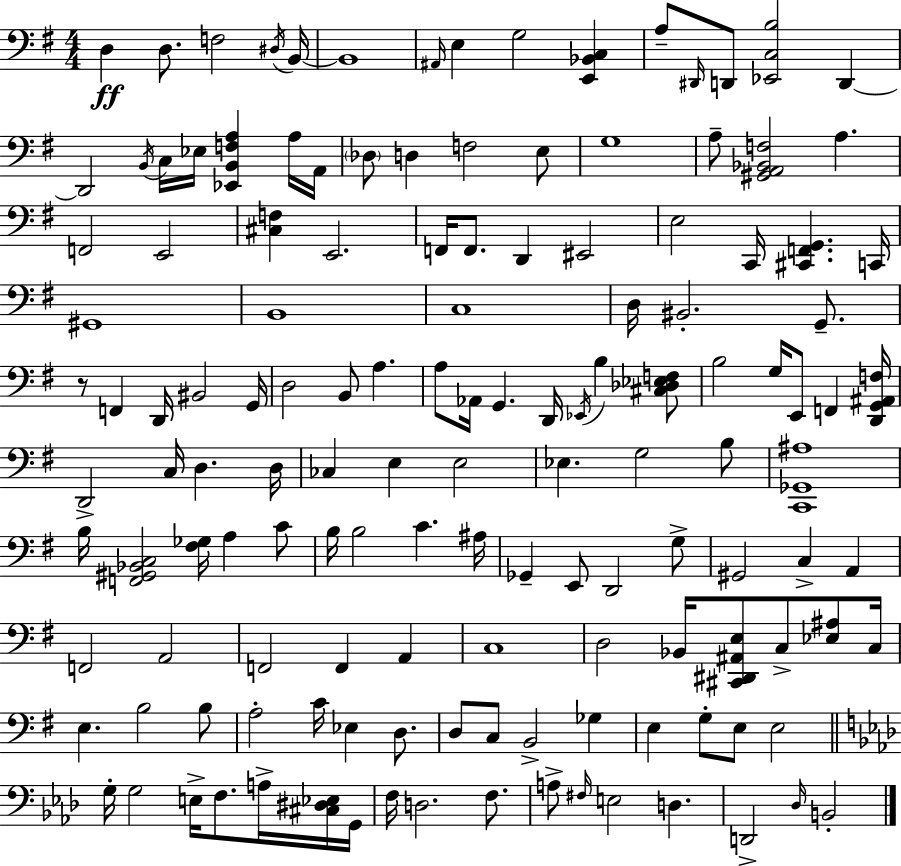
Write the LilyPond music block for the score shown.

{
  \clef bass
  \numericTimeSignature
  \time 4/4
  \key g \major
  d4\ff d8. f2 \acciaccatura { dis16 } b,16~ | b,1 | \grace { ais,16 } e4 g2 <e, bes, c>4 | a8-- \grace { dis,16 } d,8 <ees, c b>2 d,4~ | \break d,2 \acciaccatura { b,16 } c16 ees16 <ees, b, f a>4 a16 a,16 | \parenthesize des8 d4 f2 e8 | g1 | a8-- <gis, a, bes, f>2 a4. | \break f,2 e,2 | <cis f>4 e,2. | f,16 f,8. d,4 eis,2 | e2 c,16 <cis, f, g,>4. c,16 | \break gis,1 | b,1 | c1 | d16 bis,2.-. g,8.-- | \break r8 f,4 d,16 bis,2 g,16 | d2 b,8 a4. | a8 aes,16 g,4. d,16 \acciaccatura { ees,16 } b4 <cis des ees f>8 | b2 g16 e,8 f,4 <d, g, ais, f>16 | \break d,2-> c16 d4. d16 | ces4 e4 e2 | ees4. g2 b8 | <c, ges, ais>1 | \break b16 <f, gis, bes, c>2 <fis ges>16 a4 c'8 | b16 b2 c'4. ais16 | ges,4-- e,8 d,2 g8-> | gis,2 c4-> a,4 | \break f,2 a,2 | f,2 f,4 a,4 | c1 | d2 bes,16 <cis, dis, ais, e>8 c8-> <ees ais>8 c16 | \break e4. b2 b8 | a2-. c'16 ees4 d8. | d8 c8 b,2-> ges4 | e4 g8-. e8 e2 | \break \bar "||" \break \key aes \major g16-. g2 e16-> f8. a16-> <cis dis ees>16 g,16 | f16 d2. f8. | a8-> \grace { fis16 } e2 d4. | d,2-> \grace { des16 } b,2-. | \break \bar "|."
}